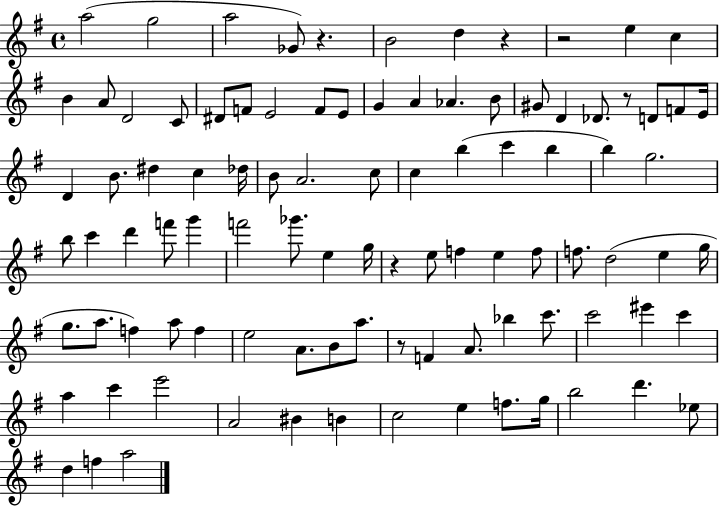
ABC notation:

X:1
T:
M:C
L:1/8
K:G
(a4 g4 | a4 _G) z3 | B4 d2 z2 | z4 e2 c2 |
B2 A D4 C | ^D =F E4 =F E | G2 A2 _A3 B | ^G D2 _D3/2 z =D =F E/2 |
D2 B3/2 ^d2 c2 _d/2 | B A6 c | c2 (b2 c'2 b2 | b2) g6 |
b c'2 d'2 =f' g'2 | =f'4 _g'3/2 e2 =g/2 | z2 e =f2 e2 =f | =f3/2 (d4 e2 g/2 |
g3/2 a3/2 =f2) a =f2 | e4 A3/2 B a3/2 | z =F2 A3/2 _b2 c'3/2 | c'4 ^e'2 c'2 |
a2 c'2 e'4 | A4 ^B2 =B2 | c4 e2 =f3/2 g/2 | b4 d'3 _e |
d2 =f2 a4 |]